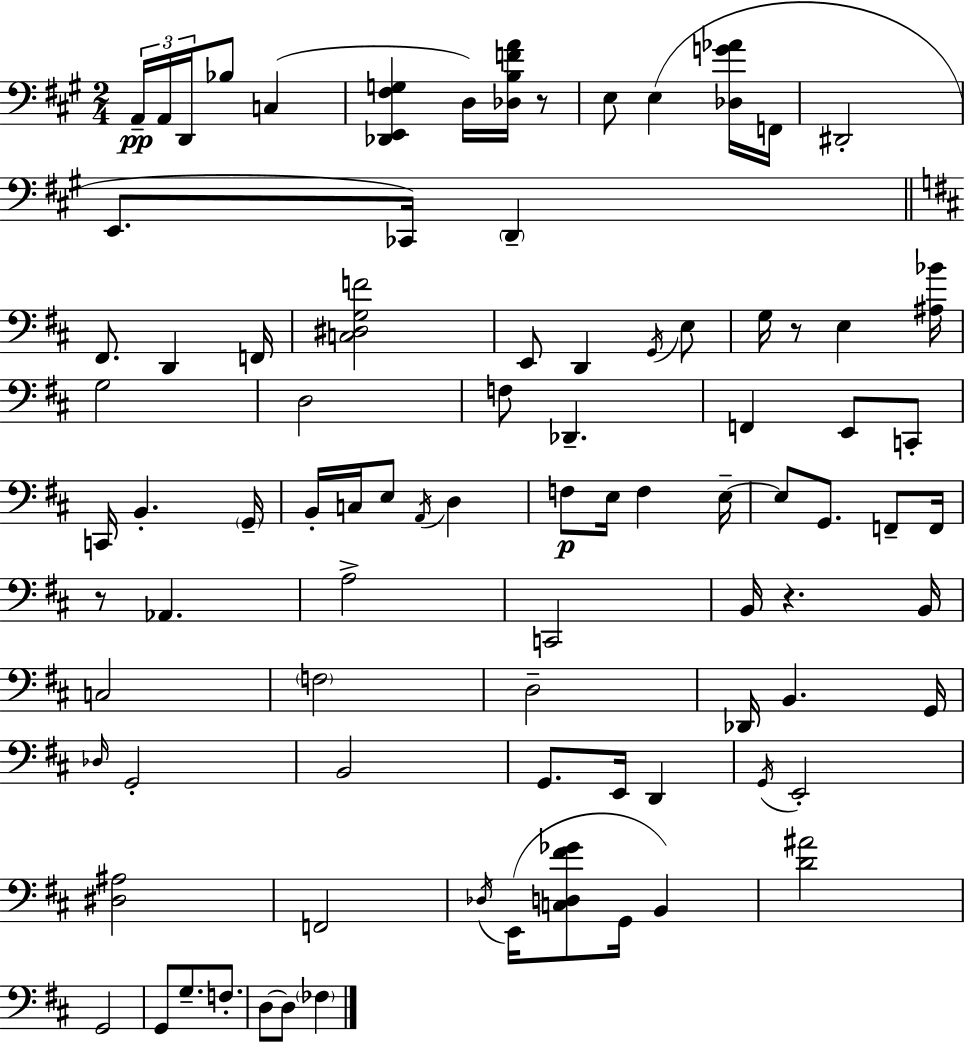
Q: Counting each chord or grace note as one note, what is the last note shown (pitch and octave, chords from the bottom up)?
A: Fb3